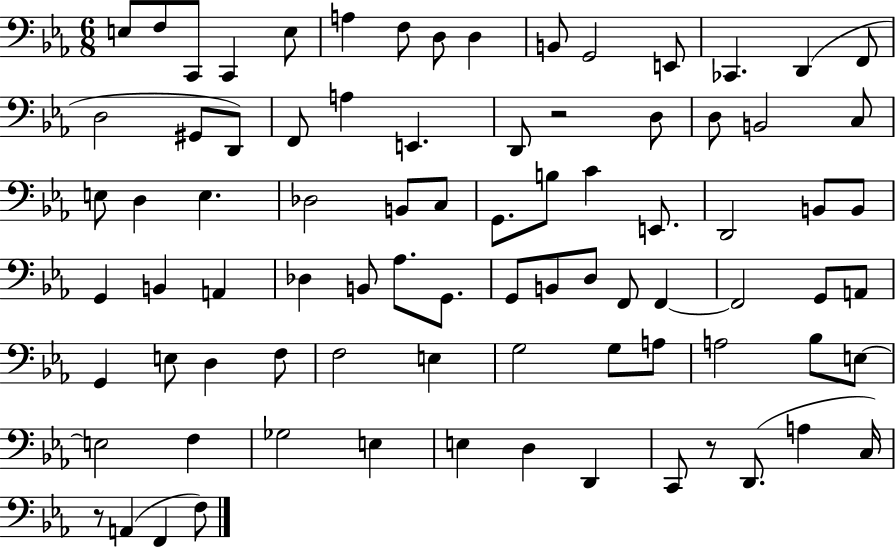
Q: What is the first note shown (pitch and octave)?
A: E3